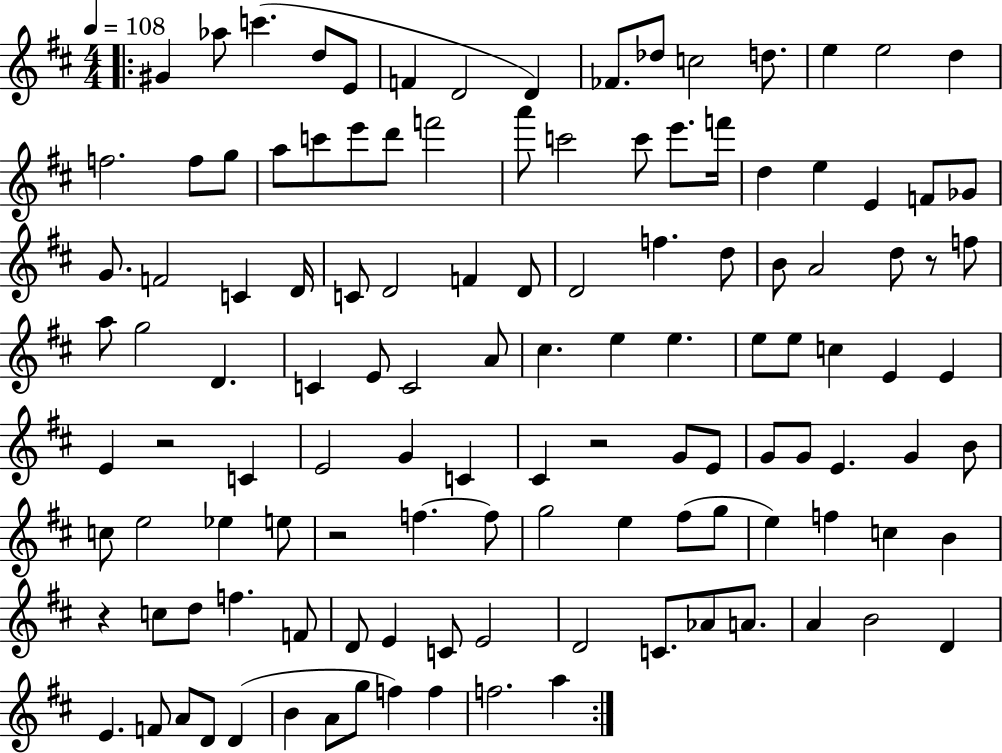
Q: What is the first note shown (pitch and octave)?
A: G#4